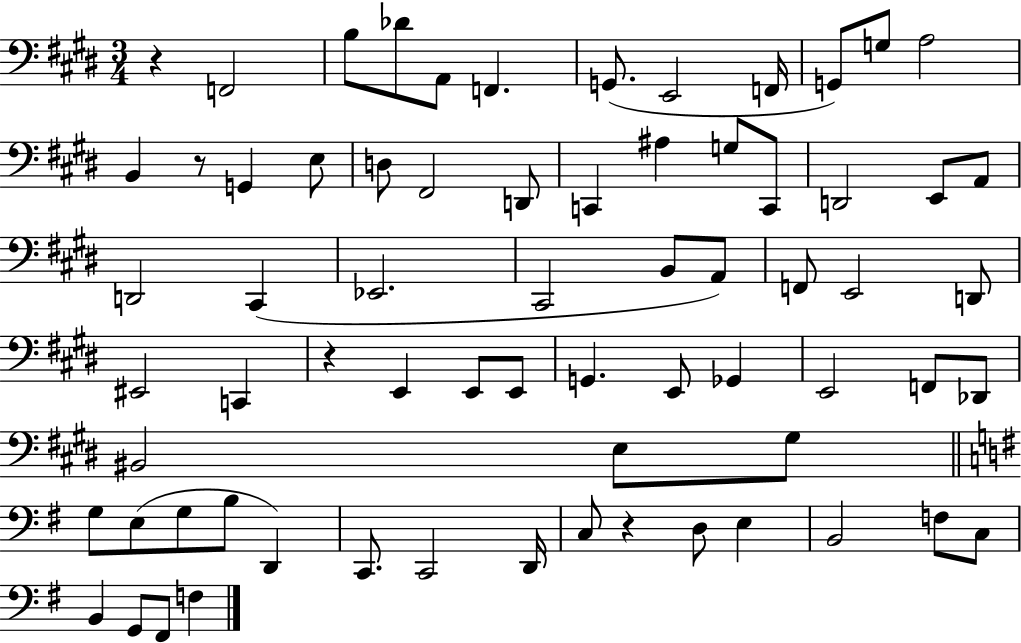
{
  \clef bass
  \numericTimeSignature
  \time 3/4
  \key e \major
  r4 f,2 | b8 des'8 a,8 f,4. | g,8.( e,2 f,16 | g,8) g8 a2 | \break b,4 r8 g,4 e8 | d8 fis,2 d,8 | c,4 ais4 g8 c,8 | d,2 e,8 a,8 | \break d,2 cis,4( | ees,2. | cis,2 b,8 a,8) | f,8 e,2 d,8 | \break eis,2 c,4 | r4 e,4 e,8 e,8 | g,4. e,8 ges,4 | e,2 f,8 des,8 | \break bis,2 e8 gis8 | \bar "||" \break \key g \major g8 e8( g8 b8 d,4) | c,8. c,2 d,16 | c8 r4 d8 e4 | b,2 f8 c8 | \break b,4 g,8 fis,8 f4 | \bar "|."
}